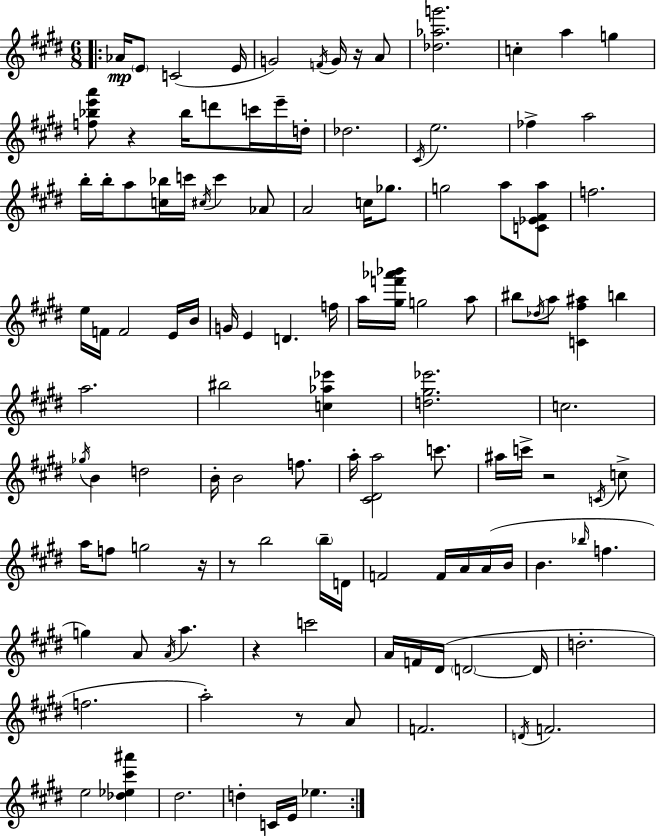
Ab4/s E4/e C4/h E4/s G4/h {F4/s} G4/s R/s A4/e [Db5,Ab5,G6]/h. C5/q A5/q G5/q [F5,Bb5,E6,A6]/e R/q Bb5/s D6/e C6/s E6/s D5/s Db5/h. {C#4/s} E5/h. Fb5/q A5/h B5/s B5/s A5/e [C5,Bb5]/s C6/s {C#5/s} C6/q Ab4/e A4/h C5/s Gb5/e. G5/h A5/e [C4,Eb4,F#4,A5]/e F5/h. E5/s F4/s F4/h E4/s B4/s G4/s E4/q D4/q. F5/s A5/s [G#5,F6,Ab6,Bb6]/s G5/h A5/e B#5/e {Db5/s} A5/e [C4,F#5,A#5]/q B5/q A5/h. B#5/h [C5,Ab5,Eb6]/q [D5,G#5,Eb6]/h. C5/h. {Gb5/s} B4/q D5/h B4/s B4/h F5/e. A5/s [C#4,D#4,A5]/h C6/e. A#5/s C6/s R/h {C4/s} C5/e A5/s F5/e G5/h R/s R/e B5/h B5/s D4/s F4/h F4/s A4/s A4/s B4/s B4/q. {Bb5/s} F5/q. G5/q A4/e {A4/s} A5/q. R/q C6/h A4/s F4/s D#4/s D4/h D4/s D5/h. F5/h. A5/h R/e A4/e F4/h. {D4/s} F4/h. E5/h [Db5,Eb5,C#6,A#6]/q D#5/h. D5/q C4/s E4/s Eb5/q.